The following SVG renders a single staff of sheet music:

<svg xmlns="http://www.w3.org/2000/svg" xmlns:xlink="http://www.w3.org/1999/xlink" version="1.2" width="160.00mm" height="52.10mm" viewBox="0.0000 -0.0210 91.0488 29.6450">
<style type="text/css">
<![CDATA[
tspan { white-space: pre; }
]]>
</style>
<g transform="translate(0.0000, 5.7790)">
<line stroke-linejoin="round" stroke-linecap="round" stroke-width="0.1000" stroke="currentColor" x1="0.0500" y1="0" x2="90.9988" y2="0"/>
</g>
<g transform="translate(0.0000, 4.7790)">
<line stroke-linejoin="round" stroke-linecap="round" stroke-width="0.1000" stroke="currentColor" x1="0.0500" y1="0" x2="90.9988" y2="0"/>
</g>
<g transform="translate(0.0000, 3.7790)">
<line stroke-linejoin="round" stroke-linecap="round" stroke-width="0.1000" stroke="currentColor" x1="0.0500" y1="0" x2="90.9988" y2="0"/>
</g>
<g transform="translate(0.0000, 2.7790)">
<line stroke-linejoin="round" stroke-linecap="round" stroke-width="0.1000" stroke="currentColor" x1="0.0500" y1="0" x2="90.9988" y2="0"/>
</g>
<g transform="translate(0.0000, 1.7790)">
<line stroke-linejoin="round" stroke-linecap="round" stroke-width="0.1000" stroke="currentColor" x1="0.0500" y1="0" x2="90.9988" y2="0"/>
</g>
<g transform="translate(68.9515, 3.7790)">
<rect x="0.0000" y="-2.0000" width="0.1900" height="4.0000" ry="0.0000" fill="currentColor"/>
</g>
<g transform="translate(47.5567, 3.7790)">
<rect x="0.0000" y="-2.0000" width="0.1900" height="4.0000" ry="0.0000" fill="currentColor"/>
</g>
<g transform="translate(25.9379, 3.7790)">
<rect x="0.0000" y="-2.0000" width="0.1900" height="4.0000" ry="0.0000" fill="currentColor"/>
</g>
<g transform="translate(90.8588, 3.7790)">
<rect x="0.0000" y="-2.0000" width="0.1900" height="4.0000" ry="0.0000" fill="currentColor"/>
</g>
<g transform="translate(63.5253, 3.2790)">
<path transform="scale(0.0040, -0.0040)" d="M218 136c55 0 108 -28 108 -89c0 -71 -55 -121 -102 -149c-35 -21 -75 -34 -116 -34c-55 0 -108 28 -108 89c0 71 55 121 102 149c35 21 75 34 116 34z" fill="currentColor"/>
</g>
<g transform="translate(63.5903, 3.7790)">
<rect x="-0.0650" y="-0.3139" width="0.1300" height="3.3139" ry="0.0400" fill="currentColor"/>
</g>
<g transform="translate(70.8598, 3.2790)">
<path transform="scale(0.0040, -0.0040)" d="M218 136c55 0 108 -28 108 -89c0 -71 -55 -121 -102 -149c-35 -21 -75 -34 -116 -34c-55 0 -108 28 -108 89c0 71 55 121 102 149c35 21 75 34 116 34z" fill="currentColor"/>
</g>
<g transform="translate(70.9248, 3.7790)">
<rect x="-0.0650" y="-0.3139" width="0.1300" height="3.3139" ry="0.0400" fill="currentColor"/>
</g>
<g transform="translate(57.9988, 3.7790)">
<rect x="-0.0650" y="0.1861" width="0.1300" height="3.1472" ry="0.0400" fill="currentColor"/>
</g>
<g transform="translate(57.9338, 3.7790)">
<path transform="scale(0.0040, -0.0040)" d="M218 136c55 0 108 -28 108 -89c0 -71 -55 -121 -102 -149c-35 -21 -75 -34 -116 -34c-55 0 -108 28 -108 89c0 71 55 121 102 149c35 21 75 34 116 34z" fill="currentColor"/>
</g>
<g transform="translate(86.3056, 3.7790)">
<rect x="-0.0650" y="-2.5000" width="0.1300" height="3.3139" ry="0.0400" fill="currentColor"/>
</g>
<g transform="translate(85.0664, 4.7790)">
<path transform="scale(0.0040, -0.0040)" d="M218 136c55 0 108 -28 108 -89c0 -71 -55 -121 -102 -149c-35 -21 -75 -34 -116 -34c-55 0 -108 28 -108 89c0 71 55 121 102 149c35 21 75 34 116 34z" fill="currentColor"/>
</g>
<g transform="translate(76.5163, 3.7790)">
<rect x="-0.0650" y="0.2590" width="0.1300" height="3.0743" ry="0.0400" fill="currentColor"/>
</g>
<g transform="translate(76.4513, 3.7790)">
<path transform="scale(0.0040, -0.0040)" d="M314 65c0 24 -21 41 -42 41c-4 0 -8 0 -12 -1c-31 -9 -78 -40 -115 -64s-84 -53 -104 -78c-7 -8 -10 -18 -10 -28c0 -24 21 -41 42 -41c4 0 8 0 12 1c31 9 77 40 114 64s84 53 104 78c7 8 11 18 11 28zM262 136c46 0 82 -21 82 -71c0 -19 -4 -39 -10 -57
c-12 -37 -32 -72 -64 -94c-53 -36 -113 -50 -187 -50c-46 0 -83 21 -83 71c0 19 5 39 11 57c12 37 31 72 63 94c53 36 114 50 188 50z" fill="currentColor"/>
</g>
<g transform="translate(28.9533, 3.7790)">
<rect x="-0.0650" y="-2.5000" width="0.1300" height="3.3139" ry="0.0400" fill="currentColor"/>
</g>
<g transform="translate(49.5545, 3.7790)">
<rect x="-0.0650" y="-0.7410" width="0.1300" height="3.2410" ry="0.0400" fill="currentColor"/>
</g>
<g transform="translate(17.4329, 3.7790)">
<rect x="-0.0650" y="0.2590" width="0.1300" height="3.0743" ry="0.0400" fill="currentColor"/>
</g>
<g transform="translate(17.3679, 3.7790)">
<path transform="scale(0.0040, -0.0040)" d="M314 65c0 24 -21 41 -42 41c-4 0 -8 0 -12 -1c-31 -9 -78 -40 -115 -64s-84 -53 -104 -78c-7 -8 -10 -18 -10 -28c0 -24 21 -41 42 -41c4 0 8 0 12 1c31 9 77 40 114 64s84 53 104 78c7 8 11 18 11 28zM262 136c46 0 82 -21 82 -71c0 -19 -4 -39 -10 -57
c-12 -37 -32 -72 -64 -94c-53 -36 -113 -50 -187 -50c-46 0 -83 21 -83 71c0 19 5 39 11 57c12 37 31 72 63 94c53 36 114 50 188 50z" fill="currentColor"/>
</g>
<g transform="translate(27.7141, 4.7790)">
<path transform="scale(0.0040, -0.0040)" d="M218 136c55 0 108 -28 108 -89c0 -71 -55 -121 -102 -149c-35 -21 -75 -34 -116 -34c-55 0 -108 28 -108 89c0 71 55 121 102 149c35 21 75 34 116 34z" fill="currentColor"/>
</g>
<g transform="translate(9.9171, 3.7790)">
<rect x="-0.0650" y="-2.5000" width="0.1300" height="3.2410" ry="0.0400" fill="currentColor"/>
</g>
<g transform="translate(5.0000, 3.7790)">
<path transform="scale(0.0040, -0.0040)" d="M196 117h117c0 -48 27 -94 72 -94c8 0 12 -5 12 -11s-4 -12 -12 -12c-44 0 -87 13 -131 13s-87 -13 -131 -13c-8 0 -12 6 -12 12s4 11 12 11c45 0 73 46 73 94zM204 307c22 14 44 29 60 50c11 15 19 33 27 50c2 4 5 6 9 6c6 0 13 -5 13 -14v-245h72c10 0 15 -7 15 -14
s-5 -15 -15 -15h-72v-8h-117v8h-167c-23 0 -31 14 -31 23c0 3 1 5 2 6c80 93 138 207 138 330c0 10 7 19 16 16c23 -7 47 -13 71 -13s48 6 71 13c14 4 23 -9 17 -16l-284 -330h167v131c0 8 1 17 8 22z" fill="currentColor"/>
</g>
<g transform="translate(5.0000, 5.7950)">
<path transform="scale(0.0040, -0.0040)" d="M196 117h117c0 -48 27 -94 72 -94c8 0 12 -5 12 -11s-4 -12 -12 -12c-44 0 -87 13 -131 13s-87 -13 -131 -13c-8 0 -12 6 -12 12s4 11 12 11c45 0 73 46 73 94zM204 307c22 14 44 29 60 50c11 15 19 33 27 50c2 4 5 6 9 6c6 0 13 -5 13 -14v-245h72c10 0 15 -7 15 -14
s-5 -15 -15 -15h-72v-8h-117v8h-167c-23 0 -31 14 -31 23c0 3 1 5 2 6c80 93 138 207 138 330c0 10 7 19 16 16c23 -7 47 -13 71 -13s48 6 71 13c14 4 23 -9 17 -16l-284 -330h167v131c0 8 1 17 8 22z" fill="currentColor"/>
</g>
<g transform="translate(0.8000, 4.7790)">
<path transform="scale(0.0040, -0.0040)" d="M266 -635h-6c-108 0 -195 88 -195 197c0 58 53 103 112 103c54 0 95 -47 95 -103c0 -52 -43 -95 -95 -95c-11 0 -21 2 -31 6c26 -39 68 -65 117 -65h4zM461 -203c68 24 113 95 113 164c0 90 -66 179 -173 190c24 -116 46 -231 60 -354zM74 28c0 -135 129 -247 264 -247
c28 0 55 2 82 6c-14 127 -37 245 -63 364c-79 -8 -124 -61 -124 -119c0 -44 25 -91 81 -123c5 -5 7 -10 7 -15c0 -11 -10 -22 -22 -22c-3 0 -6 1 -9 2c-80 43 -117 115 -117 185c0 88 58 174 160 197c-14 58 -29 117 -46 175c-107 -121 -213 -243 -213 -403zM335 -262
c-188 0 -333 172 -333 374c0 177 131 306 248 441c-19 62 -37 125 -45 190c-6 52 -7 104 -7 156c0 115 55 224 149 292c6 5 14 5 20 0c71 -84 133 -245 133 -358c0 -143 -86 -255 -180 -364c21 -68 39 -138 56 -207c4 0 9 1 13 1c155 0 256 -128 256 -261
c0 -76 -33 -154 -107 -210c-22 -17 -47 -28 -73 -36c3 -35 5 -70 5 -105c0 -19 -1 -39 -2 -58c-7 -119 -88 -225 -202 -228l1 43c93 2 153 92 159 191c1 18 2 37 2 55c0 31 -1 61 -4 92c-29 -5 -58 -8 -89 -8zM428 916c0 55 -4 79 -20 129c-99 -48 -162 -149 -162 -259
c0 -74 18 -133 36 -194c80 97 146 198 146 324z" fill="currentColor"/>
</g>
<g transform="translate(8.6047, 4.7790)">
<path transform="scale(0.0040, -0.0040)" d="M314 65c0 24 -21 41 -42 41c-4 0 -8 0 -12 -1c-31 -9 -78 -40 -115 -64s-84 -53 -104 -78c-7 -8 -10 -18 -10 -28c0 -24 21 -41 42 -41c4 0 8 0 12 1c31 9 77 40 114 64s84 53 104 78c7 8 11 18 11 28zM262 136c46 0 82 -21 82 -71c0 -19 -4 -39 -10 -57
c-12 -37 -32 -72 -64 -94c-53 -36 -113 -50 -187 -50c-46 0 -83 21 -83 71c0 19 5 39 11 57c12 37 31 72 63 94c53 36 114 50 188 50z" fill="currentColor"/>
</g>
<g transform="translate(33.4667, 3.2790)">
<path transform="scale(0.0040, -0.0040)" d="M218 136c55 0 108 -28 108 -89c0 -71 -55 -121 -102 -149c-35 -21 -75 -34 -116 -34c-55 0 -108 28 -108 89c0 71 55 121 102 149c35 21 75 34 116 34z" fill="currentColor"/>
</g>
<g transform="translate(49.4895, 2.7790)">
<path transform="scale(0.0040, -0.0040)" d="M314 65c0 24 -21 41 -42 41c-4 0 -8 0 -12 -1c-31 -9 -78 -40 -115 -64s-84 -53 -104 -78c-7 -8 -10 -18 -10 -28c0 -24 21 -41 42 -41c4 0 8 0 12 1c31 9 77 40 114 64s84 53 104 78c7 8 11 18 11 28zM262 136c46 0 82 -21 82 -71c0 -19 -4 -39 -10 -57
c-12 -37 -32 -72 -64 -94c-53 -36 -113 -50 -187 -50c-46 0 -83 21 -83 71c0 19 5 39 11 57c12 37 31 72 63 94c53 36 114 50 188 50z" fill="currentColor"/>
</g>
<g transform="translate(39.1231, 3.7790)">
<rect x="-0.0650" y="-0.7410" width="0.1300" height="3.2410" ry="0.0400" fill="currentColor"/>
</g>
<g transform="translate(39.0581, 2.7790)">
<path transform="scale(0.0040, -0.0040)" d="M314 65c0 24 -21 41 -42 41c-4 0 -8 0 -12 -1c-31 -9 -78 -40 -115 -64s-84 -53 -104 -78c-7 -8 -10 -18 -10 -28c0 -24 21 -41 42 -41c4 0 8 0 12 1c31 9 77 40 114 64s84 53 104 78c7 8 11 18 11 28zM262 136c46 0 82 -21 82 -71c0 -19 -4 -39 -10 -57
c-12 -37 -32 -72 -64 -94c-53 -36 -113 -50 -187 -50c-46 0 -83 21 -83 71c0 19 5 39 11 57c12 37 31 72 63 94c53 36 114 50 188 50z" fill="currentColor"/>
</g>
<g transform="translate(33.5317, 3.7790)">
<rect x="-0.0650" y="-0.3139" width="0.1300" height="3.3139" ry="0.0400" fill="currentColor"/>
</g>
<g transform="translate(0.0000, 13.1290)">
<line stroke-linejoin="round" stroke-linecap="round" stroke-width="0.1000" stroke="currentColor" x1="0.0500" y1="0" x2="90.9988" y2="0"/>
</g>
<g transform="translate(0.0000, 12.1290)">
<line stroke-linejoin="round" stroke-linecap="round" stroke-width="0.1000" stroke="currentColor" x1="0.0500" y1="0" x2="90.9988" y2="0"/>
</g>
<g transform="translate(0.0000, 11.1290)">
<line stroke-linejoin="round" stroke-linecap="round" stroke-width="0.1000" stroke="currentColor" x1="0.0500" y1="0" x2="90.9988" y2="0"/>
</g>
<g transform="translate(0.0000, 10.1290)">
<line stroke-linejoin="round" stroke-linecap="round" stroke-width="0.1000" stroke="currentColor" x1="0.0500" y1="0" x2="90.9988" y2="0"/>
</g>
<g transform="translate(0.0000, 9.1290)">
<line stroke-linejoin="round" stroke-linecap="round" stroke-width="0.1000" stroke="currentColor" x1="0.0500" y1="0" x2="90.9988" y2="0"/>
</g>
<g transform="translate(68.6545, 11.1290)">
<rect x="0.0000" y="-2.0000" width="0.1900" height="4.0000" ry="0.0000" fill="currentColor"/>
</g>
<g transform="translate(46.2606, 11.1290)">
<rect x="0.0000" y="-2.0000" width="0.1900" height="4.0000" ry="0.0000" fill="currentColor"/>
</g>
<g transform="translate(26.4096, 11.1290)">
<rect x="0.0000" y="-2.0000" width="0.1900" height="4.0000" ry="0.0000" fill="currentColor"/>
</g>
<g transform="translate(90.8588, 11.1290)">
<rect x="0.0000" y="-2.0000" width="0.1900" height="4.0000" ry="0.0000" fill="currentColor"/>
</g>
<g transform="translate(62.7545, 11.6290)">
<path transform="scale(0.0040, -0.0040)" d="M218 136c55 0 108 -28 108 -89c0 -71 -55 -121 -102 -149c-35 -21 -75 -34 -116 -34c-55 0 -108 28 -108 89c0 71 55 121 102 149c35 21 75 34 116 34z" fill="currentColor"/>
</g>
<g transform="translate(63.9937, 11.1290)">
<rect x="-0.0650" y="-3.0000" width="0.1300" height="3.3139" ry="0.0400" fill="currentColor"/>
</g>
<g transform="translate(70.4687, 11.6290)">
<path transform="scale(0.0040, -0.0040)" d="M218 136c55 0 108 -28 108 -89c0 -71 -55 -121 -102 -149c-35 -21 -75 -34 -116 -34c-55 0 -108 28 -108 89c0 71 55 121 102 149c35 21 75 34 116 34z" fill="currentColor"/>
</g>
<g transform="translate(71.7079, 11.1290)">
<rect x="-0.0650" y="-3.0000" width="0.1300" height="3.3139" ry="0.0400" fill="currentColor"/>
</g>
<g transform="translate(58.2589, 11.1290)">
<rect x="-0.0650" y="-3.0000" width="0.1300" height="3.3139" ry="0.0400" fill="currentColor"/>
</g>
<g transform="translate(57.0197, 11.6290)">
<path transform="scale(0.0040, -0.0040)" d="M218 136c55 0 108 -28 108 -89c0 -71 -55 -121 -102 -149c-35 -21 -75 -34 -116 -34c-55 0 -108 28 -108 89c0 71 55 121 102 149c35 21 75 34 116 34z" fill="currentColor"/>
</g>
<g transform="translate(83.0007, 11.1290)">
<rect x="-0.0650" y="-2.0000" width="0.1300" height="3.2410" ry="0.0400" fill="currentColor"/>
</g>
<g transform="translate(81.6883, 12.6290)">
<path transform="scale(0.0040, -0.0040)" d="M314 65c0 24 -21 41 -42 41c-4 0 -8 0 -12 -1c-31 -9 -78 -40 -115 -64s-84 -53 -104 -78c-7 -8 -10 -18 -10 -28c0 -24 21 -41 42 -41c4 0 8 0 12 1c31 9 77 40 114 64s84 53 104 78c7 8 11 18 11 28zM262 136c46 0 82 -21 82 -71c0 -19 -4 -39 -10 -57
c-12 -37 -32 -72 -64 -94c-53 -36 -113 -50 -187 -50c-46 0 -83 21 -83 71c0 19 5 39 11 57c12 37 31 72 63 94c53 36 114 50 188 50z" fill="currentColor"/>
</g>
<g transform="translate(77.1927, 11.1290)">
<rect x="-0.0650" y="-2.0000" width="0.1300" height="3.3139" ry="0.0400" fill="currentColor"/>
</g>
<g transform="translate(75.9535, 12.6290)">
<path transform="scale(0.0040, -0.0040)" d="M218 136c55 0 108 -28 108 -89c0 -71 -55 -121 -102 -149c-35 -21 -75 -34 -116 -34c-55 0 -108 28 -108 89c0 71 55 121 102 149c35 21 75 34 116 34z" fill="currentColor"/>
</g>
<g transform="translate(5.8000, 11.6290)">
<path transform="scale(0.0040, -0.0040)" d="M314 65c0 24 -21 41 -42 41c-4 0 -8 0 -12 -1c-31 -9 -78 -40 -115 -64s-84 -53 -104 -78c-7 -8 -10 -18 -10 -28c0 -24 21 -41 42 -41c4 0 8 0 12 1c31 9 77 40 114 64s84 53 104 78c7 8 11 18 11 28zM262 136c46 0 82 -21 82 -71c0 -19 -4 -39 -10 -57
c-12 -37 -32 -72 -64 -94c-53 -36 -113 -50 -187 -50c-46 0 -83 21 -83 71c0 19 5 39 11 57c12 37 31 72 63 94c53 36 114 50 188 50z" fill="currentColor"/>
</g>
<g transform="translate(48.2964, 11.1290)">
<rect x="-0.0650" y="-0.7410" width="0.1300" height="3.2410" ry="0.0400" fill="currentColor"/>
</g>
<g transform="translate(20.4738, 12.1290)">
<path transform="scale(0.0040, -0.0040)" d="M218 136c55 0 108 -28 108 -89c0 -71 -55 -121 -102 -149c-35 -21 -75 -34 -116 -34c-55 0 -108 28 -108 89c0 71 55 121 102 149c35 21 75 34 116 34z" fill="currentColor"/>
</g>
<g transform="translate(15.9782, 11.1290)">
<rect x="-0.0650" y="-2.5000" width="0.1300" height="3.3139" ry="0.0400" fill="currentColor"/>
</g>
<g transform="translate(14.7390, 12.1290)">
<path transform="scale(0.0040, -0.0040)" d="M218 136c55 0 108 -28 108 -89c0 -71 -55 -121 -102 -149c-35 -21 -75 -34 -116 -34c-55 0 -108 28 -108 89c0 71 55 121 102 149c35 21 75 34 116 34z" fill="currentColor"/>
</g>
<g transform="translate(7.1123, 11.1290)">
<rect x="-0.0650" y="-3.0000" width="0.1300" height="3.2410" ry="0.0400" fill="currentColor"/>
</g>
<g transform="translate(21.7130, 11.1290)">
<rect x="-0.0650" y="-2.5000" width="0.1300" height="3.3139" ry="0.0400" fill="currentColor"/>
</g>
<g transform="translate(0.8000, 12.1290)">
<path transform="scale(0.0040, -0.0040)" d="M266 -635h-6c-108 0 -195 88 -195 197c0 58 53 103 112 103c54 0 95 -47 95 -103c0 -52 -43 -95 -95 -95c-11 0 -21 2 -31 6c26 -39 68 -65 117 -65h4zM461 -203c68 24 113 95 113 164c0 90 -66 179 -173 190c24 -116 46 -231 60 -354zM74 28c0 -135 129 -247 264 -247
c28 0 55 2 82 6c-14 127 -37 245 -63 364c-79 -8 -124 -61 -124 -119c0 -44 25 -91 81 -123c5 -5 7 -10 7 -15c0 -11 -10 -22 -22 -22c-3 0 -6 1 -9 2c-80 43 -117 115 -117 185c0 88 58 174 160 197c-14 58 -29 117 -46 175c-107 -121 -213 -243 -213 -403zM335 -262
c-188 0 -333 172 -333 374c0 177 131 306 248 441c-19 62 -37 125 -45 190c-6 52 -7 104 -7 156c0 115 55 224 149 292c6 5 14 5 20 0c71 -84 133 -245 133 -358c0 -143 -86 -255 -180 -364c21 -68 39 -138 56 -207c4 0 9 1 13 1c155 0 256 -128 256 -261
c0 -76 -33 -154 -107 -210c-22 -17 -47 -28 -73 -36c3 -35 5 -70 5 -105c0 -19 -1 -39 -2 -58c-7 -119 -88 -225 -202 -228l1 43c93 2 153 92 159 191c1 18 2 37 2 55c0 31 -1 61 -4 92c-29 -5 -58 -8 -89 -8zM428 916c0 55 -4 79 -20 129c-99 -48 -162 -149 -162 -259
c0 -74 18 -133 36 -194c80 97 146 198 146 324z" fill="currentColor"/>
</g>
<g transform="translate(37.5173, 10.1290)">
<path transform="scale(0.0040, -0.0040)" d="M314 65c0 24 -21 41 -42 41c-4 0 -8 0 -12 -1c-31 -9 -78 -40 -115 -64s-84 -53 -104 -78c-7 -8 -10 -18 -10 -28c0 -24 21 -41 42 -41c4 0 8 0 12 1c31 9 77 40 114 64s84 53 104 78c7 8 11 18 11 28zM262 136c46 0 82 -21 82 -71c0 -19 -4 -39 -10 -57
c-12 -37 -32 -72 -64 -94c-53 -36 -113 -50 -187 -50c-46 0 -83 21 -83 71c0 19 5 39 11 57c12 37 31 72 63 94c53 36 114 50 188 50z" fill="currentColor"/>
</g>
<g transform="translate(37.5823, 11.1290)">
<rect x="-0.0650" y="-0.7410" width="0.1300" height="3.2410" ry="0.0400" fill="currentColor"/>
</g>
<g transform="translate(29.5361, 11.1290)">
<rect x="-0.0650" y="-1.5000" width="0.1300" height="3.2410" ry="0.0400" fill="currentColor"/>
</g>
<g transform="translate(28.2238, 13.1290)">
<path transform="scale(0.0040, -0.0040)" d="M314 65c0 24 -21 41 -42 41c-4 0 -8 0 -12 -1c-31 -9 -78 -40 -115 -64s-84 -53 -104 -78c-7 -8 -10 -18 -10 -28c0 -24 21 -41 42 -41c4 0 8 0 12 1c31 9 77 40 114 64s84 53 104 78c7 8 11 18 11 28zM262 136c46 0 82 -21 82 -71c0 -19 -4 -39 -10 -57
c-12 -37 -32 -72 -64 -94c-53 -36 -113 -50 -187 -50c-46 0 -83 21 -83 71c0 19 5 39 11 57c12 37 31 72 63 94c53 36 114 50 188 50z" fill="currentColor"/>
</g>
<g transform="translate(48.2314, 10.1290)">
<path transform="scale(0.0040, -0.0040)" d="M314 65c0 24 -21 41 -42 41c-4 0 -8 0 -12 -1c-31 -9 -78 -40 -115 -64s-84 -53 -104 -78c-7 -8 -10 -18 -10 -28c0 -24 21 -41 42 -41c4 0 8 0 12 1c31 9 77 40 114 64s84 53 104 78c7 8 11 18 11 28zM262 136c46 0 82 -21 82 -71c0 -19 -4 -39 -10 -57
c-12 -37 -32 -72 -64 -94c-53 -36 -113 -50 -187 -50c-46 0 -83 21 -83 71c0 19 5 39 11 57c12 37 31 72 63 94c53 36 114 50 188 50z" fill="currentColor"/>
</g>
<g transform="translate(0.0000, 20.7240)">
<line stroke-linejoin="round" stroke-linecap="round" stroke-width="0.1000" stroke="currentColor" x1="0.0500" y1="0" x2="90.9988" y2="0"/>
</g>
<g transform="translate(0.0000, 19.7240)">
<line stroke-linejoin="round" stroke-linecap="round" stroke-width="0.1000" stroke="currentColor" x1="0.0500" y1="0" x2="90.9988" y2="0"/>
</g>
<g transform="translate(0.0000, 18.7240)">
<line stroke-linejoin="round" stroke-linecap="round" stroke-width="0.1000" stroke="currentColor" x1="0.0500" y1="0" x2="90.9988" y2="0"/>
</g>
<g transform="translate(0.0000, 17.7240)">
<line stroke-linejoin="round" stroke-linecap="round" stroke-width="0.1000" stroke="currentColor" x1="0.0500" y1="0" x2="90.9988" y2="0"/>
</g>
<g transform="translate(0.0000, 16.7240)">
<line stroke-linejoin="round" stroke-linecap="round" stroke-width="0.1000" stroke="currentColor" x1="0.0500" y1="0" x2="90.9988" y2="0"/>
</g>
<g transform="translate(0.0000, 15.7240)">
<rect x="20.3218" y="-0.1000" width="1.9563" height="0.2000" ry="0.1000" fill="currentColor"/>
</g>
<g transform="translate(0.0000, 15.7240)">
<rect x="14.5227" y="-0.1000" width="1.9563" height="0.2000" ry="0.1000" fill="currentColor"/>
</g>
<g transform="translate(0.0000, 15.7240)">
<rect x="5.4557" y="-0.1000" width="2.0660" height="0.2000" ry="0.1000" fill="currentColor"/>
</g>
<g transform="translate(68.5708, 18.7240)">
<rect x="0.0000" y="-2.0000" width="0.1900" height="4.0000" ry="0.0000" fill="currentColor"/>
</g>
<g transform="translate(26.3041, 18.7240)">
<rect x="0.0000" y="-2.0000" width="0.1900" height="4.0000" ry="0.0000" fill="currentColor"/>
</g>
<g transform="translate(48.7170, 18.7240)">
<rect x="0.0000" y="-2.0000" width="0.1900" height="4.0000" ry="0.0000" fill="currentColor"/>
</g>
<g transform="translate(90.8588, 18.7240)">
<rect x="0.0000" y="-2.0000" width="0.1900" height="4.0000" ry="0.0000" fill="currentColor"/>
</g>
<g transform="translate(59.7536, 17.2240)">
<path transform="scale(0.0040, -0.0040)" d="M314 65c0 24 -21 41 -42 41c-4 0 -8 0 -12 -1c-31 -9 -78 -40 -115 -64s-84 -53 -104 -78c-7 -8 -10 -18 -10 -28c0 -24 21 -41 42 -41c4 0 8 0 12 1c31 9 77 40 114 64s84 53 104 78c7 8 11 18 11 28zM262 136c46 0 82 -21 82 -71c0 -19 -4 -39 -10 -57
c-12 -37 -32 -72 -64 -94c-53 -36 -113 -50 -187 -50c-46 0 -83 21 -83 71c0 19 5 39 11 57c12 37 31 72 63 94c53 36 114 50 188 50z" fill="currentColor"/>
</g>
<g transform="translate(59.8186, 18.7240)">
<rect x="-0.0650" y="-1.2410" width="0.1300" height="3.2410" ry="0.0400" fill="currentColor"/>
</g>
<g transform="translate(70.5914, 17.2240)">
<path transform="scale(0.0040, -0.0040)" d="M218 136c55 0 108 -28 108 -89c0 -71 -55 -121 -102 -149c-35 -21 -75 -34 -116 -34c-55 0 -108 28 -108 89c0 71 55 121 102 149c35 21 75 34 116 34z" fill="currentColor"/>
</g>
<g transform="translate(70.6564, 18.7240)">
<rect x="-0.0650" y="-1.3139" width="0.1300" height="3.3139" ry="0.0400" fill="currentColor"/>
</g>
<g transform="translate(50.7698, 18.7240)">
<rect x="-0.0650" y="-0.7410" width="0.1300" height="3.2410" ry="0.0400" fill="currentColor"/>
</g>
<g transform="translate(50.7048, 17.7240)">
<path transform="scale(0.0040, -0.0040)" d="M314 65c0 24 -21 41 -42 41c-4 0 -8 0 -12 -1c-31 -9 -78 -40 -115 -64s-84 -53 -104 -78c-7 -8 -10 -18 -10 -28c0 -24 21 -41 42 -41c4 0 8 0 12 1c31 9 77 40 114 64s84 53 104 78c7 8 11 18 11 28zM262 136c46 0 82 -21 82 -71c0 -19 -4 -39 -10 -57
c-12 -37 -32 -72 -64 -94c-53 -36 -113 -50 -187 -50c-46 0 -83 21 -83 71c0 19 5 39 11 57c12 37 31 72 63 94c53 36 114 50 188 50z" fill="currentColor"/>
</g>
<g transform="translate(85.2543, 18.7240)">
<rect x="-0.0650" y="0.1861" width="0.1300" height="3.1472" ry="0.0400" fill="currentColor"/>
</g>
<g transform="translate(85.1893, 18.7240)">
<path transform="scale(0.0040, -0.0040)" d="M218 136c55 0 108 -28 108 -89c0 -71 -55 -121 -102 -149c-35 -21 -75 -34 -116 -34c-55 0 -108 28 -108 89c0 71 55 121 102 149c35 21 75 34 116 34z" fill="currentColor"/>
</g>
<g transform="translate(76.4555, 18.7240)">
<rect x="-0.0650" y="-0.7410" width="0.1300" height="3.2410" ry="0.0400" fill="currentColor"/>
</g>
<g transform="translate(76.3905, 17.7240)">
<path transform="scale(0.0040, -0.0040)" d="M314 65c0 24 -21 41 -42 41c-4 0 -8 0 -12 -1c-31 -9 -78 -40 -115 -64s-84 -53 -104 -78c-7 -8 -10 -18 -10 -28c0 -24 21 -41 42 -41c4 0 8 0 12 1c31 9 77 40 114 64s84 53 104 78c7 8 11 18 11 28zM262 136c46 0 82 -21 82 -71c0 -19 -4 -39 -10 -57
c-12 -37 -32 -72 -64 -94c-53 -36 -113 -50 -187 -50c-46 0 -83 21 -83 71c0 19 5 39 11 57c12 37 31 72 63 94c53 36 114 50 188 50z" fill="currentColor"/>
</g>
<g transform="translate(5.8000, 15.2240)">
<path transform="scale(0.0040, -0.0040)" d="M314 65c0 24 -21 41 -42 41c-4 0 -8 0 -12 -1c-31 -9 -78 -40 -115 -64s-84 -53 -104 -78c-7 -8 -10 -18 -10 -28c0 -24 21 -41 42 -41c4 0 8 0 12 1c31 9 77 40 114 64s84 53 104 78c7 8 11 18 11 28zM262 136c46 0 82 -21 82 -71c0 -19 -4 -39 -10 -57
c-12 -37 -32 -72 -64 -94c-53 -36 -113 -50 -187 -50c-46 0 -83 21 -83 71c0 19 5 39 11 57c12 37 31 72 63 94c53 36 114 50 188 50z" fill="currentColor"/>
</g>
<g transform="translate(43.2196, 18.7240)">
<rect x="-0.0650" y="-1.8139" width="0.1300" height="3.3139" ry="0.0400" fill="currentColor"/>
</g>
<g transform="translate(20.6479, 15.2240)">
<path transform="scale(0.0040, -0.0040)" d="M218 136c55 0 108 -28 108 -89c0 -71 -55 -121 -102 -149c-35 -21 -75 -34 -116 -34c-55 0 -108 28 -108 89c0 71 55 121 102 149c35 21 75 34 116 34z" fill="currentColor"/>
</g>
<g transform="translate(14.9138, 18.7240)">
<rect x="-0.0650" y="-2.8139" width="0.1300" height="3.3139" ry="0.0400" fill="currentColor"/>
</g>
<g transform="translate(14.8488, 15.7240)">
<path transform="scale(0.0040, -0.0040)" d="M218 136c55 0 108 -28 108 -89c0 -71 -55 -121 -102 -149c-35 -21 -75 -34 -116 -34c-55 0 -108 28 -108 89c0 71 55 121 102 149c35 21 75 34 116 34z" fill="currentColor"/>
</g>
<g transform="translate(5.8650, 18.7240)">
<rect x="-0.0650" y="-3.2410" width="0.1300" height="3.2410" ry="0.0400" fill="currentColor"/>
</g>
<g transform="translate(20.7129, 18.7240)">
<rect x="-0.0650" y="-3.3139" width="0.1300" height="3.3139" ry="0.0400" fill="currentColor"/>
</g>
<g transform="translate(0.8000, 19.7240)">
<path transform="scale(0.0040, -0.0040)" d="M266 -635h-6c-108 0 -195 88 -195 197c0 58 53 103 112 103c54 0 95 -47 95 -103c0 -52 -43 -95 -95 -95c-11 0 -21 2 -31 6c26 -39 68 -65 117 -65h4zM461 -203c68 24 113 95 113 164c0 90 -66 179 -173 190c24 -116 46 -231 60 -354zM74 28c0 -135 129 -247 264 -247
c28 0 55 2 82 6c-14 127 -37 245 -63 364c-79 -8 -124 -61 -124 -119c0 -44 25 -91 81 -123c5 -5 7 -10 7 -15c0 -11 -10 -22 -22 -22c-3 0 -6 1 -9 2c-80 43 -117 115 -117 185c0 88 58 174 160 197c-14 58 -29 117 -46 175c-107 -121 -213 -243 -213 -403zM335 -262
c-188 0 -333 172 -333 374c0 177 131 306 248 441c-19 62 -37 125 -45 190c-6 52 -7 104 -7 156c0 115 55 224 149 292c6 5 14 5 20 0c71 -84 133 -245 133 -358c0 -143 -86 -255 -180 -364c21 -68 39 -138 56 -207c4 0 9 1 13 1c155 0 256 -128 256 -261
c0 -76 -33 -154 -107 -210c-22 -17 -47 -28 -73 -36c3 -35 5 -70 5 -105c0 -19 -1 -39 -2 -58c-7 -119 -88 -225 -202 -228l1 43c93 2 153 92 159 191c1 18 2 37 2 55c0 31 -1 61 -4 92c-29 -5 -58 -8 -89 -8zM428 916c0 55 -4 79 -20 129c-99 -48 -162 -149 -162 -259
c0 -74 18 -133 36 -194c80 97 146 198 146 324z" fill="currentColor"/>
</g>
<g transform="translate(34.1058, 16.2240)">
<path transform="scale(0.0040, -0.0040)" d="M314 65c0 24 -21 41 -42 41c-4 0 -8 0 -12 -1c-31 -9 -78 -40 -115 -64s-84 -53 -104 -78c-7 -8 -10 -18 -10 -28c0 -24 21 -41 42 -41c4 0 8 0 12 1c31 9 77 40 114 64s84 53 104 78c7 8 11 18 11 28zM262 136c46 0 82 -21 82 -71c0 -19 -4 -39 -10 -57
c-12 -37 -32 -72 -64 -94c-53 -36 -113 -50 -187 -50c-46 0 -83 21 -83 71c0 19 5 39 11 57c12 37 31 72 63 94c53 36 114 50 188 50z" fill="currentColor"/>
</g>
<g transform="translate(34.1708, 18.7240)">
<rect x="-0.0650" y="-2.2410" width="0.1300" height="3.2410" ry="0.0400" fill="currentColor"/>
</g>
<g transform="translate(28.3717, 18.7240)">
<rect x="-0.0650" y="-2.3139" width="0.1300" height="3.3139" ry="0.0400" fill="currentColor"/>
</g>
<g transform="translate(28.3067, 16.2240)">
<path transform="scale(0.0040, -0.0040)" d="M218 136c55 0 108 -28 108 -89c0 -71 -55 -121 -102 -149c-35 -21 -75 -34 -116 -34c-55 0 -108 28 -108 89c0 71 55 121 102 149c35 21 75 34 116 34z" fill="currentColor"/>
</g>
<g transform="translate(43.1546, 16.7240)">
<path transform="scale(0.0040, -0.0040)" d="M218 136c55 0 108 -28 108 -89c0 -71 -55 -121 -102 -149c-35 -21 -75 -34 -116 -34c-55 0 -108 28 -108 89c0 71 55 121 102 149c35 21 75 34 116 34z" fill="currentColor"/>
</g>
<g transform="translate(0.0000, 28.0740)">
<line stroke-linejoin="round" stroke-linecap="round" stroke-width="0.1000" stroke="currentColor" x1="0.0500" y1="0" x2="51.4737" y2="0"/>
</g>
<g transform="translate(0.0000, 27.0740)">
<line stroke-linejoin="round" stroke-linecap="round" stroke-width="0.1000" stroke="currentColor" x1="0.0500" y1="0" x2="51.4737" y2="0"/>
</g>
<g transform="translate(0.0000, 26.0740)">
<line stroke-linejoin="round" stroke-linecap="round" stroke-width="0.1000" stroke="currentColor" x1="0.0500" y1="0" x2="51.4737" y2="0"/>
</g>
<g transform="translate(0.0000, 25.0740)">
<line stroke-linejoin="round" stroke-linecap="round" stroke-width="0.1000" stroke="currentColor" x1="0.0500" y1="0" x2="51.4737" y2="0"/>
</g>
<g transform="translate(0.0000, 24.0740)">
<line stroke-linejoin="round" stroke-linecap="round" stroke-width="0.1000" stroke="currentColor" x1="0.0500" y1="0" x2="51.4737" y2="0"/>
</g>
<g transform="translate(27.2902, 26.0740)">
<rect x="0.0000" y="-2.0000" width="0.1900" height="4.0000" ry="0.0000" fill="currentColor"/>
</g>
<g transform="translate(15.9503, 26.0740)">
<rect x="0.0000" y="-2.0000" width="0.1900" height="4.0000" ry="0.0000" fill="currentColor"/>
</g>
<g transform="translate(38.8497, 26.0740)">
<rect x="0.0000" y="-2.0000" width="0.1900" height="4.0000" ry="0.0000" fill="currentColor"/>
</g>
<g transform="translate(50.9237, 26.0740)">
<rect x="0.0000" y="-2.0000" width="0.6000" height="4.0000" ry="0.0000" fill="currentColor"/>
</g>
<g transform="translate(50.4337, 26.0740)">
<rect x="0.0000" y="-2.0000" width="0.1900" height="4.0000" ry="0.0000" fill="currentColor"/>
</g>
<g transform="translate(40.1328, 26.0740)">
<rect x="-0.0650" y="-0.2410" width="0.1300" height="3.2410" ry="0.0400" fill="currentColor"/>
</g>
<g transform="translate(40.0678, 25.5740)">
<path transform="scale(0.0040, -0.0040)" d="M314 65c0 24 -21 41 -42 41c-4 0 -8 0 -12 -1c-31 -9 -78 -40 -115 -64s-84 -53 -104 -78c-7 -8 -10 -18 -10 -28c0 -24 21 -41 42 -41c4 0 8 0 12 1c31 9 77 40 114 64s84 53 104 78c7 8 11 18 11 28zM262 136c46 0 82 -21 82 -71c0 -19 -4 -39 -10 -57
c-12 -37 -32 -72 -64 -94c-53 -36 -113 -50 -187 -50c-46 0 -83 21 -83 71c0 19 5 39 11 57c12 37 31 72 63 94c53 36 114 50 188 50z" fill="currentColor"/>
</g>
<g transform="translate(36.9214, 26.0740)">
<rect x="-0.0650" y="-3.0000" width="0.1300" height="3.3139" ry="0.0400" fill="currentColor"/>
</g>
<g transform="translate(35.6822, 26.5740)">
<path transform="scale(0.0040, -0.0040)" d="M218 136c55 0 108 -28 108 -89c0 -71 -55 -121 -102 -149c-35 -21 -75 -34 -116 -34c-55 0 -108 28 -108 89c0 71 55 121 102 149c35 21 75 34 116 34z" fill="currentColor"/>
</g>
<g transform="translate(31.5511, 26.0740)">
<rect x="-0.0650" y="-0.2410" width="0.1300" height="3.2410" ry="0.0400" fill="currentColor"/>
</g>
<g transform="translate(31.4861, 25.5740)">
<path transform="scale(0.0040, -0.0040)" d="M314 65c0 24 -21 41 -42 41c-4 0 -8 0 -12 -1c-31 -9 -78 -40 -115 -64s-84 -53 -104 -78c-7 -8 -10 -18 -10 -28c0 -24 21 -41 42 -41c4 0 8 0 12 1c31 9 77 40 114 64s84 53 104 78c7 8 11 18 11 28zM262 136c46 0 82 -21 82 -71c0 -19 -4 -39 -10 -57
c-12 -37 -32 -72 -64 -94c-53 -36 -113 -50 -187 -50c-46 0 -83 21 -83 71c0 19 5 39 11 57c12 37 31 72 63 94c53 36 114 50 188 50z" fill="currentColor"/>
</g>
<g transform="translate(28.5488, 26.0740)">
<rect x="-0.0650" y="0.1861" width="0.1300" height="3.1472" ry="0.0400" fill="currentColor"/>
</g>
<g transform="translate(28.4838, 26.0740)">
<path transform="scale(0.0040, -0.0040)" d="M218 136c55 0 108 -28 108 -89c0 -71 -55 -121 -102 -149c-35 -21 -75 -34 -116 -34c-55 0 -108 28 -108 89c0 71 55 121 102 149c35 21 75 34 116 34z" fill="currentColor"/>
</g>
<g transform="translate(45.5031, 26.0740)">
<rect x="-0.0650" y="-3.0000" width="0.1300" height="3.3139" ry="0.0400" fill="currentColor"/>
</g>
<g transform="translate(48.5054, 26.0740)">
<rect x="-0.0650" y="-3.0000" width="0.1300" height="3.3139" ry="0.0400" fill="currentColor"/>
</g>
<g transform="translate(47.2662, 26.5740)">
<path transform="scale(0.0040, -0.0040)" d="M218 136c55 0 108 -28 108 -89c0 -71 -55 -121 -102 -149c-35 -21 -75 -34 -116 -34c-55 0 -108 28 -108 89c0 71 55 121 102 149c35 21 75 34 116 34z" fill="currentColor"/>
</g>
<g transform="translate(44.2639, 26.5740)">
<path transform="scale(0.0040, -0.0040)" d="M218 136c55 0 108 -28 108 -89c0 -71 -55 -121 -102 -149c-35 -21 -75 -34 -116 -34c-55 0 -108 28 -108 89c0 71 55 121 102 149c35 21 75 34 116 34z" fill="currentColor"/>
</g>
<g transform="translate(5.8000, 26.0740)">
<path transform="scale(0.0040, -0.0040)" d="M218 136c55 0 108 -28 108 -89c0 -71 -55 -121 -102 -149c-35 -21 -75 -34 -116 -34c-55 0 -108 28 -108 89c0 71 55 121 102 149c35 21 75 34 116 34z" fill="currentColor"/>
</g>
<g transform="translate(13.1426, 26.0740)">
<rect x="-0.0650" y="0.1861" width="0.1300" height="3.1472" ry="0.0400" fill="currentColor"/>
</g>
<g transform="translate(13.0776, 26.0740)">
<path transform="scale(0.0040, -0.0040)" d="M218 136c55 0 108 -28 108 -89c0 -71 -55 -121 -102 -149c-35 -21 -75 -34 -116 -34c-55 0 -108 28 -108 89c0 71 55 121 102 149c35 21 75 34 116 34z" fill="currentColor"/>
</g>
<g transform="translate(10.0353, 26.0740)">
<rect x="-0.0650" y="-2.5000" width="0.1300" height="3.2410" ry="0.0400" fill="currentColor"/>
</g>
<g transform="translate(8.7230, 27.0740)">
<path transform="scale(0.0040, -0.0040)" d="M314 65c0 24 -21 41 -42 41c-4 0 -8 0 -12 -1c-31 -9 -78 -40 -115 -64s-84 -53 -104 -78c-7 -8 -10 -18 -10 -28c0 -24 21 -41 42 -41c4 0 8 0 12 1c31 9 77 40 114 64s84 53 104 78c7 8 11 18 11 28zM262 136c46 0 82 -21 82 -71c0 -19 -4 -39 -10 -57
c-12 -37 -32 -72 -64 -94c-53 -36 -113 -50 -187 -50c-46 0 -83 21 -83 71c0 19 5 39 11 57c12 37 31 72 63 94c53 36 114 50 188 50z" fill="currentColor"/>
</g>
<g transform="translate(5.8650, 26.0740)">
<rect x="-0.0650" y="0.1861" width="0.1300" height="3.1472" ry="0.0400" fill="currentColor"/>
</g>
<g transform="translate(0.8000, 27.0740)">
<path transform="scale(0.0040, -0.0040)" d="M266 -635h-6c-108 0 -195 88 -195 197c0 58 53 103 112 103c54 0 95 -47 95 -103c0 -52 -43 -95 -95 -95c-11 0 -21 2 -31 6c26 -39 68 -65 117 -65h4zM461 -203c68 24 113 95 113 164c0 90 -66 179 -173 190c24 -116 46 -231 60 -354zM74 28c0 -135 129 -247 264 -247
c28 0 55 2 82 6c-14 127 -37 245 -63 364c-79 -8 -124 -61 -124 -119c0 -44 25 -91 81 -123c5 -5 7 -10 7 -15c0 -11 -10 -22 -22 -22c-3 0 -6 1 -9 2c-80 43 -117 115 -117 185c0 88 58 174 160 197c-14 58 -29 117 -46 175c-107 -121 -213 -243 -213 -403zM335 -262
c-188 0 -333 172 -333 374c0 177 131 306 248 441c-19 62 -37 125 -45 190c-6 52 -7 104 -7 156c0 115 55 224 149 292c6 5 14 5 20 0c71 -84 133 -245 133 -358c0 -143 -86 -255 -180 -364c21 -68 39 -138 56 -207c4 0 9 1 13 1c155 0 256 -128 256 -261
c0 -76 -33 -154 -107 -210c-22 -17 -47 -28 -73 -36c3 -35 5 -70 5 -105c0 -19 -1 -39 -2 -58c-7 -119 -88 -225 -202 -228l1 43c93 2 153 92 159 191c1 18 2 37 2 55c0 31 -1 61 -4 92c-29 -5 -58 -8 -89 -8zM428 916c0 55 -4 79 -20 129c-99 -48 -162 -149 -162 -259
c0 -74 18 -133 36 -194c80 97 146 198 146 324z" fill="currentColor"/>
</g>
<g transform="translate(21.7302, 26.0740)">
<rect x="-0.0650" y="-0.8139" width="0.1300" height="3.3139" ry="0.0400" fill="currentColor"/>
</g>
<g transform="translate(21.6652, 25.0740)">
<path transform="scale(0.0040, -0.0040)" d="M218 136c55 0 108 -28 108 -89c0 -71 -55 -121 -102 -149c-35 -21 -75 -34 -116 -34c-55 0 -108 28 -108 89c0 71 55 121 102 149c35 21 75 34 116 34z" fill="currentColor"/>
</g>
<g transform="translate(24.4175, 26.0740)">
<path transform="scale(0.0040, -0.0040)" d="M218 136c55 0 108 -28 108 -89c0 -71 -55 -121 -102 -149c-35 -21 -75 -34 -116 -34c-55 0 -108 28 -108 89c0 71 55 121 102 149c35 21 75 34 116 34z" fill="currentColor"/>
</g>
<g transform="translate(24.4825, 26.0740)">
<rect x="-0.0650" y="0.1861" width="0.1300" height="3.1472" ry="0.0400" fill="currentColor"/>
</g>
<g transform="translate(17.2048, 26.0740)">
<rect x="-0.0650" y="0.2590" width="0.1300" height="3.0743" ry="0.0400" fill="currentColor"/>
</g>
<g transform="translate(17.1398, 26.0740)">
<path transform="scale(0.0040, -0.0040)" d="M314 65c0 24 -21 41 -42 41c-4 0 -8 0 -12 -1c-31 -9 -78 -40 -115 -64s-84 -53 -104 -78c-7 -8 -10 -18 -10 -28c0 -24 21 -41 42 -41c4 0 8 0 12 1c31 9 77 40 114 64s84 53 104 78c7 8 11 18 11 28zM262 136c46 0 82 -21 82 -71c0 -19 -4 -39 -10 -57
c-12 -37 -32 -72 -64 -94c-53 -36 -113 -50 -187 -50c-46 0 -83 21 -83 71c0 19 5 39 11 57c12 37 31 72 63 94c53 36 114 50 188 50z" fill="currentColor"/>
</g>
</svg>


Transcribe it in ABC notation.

X:1
T:
M:4/4
L:1/8
K:C
G4 B4 | G2 c2 d4 | d4 B2 c2 | c2 B4 G2 |
A4 G2 G2 | E4 d4 | d4 A2 A2 | A2 F2 F4 |
b4 a2 b2 | g2 g4 f2 | d4 e4 | e2 d4 B2 |
B2 G4 B2 | B4 d2 B2 | B2 c4 A2 | c4 A2 A2 |]